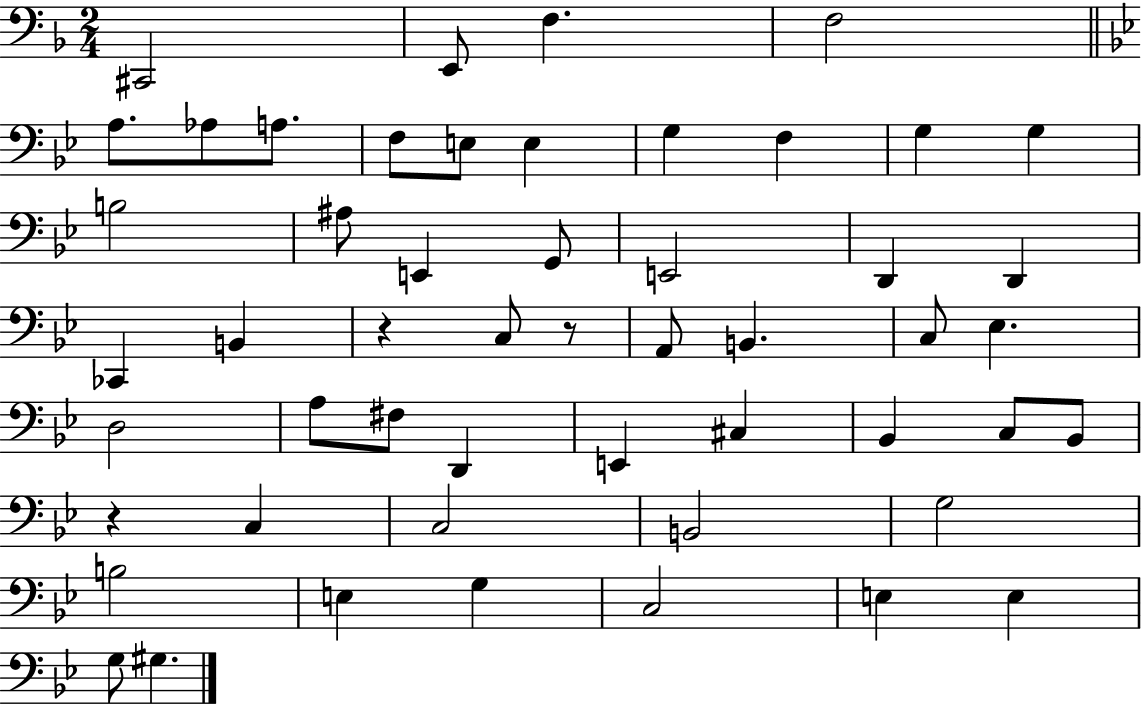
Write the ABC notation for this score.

X:1
T:
M:2/4
L:1/8
K:F clef=bass
^C,,4 | E,, F,3 | F,4 ||
K:Gm clef=bass
A,3/2 _A, =A,3/2 | F, =E, =E,2 | G,2 F,2 | G,2 G,2 |
=B,4 | ^A, =E,,2 G,, | =E,,4 | D,,2 D,,2 |
_C,,2 =B,,2 | z2 C, z | A,, =B,,3 | C, E,3 |
D,4 | A, ^F, D,,2 | =E,,2 ^C,2 | B,,2 C, B,, |
z2 C,2 | C,4 | =B,,4 | G,4 |
=B,4 | =E,2 G,2 | C,4 | =E,2 =E,2 |
G, ^G,3 |]